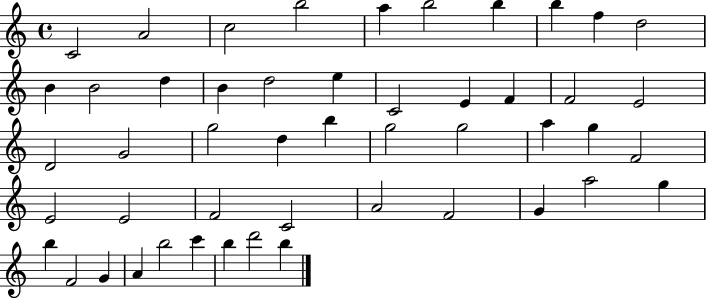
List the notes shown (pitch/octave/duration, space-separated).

C4/h A4/h C5/h B5/h A5/q B5/h B5/q B5/q F5/q D5/h B4/q B4/h D5/q B4/q D5/h E5/q C4/h E4/q F4/q F4/h E4/h D4/h G4/h G5/h D5/q B5/q G5/h G5/h A5/q G5/q F4/h E4/h E4/h F4/h C4/h A4/h F4/h G4/q A5/h G5/q B5/q F4/h G4/q A4/q B5/h C6/q B5/q D6/h B5/q